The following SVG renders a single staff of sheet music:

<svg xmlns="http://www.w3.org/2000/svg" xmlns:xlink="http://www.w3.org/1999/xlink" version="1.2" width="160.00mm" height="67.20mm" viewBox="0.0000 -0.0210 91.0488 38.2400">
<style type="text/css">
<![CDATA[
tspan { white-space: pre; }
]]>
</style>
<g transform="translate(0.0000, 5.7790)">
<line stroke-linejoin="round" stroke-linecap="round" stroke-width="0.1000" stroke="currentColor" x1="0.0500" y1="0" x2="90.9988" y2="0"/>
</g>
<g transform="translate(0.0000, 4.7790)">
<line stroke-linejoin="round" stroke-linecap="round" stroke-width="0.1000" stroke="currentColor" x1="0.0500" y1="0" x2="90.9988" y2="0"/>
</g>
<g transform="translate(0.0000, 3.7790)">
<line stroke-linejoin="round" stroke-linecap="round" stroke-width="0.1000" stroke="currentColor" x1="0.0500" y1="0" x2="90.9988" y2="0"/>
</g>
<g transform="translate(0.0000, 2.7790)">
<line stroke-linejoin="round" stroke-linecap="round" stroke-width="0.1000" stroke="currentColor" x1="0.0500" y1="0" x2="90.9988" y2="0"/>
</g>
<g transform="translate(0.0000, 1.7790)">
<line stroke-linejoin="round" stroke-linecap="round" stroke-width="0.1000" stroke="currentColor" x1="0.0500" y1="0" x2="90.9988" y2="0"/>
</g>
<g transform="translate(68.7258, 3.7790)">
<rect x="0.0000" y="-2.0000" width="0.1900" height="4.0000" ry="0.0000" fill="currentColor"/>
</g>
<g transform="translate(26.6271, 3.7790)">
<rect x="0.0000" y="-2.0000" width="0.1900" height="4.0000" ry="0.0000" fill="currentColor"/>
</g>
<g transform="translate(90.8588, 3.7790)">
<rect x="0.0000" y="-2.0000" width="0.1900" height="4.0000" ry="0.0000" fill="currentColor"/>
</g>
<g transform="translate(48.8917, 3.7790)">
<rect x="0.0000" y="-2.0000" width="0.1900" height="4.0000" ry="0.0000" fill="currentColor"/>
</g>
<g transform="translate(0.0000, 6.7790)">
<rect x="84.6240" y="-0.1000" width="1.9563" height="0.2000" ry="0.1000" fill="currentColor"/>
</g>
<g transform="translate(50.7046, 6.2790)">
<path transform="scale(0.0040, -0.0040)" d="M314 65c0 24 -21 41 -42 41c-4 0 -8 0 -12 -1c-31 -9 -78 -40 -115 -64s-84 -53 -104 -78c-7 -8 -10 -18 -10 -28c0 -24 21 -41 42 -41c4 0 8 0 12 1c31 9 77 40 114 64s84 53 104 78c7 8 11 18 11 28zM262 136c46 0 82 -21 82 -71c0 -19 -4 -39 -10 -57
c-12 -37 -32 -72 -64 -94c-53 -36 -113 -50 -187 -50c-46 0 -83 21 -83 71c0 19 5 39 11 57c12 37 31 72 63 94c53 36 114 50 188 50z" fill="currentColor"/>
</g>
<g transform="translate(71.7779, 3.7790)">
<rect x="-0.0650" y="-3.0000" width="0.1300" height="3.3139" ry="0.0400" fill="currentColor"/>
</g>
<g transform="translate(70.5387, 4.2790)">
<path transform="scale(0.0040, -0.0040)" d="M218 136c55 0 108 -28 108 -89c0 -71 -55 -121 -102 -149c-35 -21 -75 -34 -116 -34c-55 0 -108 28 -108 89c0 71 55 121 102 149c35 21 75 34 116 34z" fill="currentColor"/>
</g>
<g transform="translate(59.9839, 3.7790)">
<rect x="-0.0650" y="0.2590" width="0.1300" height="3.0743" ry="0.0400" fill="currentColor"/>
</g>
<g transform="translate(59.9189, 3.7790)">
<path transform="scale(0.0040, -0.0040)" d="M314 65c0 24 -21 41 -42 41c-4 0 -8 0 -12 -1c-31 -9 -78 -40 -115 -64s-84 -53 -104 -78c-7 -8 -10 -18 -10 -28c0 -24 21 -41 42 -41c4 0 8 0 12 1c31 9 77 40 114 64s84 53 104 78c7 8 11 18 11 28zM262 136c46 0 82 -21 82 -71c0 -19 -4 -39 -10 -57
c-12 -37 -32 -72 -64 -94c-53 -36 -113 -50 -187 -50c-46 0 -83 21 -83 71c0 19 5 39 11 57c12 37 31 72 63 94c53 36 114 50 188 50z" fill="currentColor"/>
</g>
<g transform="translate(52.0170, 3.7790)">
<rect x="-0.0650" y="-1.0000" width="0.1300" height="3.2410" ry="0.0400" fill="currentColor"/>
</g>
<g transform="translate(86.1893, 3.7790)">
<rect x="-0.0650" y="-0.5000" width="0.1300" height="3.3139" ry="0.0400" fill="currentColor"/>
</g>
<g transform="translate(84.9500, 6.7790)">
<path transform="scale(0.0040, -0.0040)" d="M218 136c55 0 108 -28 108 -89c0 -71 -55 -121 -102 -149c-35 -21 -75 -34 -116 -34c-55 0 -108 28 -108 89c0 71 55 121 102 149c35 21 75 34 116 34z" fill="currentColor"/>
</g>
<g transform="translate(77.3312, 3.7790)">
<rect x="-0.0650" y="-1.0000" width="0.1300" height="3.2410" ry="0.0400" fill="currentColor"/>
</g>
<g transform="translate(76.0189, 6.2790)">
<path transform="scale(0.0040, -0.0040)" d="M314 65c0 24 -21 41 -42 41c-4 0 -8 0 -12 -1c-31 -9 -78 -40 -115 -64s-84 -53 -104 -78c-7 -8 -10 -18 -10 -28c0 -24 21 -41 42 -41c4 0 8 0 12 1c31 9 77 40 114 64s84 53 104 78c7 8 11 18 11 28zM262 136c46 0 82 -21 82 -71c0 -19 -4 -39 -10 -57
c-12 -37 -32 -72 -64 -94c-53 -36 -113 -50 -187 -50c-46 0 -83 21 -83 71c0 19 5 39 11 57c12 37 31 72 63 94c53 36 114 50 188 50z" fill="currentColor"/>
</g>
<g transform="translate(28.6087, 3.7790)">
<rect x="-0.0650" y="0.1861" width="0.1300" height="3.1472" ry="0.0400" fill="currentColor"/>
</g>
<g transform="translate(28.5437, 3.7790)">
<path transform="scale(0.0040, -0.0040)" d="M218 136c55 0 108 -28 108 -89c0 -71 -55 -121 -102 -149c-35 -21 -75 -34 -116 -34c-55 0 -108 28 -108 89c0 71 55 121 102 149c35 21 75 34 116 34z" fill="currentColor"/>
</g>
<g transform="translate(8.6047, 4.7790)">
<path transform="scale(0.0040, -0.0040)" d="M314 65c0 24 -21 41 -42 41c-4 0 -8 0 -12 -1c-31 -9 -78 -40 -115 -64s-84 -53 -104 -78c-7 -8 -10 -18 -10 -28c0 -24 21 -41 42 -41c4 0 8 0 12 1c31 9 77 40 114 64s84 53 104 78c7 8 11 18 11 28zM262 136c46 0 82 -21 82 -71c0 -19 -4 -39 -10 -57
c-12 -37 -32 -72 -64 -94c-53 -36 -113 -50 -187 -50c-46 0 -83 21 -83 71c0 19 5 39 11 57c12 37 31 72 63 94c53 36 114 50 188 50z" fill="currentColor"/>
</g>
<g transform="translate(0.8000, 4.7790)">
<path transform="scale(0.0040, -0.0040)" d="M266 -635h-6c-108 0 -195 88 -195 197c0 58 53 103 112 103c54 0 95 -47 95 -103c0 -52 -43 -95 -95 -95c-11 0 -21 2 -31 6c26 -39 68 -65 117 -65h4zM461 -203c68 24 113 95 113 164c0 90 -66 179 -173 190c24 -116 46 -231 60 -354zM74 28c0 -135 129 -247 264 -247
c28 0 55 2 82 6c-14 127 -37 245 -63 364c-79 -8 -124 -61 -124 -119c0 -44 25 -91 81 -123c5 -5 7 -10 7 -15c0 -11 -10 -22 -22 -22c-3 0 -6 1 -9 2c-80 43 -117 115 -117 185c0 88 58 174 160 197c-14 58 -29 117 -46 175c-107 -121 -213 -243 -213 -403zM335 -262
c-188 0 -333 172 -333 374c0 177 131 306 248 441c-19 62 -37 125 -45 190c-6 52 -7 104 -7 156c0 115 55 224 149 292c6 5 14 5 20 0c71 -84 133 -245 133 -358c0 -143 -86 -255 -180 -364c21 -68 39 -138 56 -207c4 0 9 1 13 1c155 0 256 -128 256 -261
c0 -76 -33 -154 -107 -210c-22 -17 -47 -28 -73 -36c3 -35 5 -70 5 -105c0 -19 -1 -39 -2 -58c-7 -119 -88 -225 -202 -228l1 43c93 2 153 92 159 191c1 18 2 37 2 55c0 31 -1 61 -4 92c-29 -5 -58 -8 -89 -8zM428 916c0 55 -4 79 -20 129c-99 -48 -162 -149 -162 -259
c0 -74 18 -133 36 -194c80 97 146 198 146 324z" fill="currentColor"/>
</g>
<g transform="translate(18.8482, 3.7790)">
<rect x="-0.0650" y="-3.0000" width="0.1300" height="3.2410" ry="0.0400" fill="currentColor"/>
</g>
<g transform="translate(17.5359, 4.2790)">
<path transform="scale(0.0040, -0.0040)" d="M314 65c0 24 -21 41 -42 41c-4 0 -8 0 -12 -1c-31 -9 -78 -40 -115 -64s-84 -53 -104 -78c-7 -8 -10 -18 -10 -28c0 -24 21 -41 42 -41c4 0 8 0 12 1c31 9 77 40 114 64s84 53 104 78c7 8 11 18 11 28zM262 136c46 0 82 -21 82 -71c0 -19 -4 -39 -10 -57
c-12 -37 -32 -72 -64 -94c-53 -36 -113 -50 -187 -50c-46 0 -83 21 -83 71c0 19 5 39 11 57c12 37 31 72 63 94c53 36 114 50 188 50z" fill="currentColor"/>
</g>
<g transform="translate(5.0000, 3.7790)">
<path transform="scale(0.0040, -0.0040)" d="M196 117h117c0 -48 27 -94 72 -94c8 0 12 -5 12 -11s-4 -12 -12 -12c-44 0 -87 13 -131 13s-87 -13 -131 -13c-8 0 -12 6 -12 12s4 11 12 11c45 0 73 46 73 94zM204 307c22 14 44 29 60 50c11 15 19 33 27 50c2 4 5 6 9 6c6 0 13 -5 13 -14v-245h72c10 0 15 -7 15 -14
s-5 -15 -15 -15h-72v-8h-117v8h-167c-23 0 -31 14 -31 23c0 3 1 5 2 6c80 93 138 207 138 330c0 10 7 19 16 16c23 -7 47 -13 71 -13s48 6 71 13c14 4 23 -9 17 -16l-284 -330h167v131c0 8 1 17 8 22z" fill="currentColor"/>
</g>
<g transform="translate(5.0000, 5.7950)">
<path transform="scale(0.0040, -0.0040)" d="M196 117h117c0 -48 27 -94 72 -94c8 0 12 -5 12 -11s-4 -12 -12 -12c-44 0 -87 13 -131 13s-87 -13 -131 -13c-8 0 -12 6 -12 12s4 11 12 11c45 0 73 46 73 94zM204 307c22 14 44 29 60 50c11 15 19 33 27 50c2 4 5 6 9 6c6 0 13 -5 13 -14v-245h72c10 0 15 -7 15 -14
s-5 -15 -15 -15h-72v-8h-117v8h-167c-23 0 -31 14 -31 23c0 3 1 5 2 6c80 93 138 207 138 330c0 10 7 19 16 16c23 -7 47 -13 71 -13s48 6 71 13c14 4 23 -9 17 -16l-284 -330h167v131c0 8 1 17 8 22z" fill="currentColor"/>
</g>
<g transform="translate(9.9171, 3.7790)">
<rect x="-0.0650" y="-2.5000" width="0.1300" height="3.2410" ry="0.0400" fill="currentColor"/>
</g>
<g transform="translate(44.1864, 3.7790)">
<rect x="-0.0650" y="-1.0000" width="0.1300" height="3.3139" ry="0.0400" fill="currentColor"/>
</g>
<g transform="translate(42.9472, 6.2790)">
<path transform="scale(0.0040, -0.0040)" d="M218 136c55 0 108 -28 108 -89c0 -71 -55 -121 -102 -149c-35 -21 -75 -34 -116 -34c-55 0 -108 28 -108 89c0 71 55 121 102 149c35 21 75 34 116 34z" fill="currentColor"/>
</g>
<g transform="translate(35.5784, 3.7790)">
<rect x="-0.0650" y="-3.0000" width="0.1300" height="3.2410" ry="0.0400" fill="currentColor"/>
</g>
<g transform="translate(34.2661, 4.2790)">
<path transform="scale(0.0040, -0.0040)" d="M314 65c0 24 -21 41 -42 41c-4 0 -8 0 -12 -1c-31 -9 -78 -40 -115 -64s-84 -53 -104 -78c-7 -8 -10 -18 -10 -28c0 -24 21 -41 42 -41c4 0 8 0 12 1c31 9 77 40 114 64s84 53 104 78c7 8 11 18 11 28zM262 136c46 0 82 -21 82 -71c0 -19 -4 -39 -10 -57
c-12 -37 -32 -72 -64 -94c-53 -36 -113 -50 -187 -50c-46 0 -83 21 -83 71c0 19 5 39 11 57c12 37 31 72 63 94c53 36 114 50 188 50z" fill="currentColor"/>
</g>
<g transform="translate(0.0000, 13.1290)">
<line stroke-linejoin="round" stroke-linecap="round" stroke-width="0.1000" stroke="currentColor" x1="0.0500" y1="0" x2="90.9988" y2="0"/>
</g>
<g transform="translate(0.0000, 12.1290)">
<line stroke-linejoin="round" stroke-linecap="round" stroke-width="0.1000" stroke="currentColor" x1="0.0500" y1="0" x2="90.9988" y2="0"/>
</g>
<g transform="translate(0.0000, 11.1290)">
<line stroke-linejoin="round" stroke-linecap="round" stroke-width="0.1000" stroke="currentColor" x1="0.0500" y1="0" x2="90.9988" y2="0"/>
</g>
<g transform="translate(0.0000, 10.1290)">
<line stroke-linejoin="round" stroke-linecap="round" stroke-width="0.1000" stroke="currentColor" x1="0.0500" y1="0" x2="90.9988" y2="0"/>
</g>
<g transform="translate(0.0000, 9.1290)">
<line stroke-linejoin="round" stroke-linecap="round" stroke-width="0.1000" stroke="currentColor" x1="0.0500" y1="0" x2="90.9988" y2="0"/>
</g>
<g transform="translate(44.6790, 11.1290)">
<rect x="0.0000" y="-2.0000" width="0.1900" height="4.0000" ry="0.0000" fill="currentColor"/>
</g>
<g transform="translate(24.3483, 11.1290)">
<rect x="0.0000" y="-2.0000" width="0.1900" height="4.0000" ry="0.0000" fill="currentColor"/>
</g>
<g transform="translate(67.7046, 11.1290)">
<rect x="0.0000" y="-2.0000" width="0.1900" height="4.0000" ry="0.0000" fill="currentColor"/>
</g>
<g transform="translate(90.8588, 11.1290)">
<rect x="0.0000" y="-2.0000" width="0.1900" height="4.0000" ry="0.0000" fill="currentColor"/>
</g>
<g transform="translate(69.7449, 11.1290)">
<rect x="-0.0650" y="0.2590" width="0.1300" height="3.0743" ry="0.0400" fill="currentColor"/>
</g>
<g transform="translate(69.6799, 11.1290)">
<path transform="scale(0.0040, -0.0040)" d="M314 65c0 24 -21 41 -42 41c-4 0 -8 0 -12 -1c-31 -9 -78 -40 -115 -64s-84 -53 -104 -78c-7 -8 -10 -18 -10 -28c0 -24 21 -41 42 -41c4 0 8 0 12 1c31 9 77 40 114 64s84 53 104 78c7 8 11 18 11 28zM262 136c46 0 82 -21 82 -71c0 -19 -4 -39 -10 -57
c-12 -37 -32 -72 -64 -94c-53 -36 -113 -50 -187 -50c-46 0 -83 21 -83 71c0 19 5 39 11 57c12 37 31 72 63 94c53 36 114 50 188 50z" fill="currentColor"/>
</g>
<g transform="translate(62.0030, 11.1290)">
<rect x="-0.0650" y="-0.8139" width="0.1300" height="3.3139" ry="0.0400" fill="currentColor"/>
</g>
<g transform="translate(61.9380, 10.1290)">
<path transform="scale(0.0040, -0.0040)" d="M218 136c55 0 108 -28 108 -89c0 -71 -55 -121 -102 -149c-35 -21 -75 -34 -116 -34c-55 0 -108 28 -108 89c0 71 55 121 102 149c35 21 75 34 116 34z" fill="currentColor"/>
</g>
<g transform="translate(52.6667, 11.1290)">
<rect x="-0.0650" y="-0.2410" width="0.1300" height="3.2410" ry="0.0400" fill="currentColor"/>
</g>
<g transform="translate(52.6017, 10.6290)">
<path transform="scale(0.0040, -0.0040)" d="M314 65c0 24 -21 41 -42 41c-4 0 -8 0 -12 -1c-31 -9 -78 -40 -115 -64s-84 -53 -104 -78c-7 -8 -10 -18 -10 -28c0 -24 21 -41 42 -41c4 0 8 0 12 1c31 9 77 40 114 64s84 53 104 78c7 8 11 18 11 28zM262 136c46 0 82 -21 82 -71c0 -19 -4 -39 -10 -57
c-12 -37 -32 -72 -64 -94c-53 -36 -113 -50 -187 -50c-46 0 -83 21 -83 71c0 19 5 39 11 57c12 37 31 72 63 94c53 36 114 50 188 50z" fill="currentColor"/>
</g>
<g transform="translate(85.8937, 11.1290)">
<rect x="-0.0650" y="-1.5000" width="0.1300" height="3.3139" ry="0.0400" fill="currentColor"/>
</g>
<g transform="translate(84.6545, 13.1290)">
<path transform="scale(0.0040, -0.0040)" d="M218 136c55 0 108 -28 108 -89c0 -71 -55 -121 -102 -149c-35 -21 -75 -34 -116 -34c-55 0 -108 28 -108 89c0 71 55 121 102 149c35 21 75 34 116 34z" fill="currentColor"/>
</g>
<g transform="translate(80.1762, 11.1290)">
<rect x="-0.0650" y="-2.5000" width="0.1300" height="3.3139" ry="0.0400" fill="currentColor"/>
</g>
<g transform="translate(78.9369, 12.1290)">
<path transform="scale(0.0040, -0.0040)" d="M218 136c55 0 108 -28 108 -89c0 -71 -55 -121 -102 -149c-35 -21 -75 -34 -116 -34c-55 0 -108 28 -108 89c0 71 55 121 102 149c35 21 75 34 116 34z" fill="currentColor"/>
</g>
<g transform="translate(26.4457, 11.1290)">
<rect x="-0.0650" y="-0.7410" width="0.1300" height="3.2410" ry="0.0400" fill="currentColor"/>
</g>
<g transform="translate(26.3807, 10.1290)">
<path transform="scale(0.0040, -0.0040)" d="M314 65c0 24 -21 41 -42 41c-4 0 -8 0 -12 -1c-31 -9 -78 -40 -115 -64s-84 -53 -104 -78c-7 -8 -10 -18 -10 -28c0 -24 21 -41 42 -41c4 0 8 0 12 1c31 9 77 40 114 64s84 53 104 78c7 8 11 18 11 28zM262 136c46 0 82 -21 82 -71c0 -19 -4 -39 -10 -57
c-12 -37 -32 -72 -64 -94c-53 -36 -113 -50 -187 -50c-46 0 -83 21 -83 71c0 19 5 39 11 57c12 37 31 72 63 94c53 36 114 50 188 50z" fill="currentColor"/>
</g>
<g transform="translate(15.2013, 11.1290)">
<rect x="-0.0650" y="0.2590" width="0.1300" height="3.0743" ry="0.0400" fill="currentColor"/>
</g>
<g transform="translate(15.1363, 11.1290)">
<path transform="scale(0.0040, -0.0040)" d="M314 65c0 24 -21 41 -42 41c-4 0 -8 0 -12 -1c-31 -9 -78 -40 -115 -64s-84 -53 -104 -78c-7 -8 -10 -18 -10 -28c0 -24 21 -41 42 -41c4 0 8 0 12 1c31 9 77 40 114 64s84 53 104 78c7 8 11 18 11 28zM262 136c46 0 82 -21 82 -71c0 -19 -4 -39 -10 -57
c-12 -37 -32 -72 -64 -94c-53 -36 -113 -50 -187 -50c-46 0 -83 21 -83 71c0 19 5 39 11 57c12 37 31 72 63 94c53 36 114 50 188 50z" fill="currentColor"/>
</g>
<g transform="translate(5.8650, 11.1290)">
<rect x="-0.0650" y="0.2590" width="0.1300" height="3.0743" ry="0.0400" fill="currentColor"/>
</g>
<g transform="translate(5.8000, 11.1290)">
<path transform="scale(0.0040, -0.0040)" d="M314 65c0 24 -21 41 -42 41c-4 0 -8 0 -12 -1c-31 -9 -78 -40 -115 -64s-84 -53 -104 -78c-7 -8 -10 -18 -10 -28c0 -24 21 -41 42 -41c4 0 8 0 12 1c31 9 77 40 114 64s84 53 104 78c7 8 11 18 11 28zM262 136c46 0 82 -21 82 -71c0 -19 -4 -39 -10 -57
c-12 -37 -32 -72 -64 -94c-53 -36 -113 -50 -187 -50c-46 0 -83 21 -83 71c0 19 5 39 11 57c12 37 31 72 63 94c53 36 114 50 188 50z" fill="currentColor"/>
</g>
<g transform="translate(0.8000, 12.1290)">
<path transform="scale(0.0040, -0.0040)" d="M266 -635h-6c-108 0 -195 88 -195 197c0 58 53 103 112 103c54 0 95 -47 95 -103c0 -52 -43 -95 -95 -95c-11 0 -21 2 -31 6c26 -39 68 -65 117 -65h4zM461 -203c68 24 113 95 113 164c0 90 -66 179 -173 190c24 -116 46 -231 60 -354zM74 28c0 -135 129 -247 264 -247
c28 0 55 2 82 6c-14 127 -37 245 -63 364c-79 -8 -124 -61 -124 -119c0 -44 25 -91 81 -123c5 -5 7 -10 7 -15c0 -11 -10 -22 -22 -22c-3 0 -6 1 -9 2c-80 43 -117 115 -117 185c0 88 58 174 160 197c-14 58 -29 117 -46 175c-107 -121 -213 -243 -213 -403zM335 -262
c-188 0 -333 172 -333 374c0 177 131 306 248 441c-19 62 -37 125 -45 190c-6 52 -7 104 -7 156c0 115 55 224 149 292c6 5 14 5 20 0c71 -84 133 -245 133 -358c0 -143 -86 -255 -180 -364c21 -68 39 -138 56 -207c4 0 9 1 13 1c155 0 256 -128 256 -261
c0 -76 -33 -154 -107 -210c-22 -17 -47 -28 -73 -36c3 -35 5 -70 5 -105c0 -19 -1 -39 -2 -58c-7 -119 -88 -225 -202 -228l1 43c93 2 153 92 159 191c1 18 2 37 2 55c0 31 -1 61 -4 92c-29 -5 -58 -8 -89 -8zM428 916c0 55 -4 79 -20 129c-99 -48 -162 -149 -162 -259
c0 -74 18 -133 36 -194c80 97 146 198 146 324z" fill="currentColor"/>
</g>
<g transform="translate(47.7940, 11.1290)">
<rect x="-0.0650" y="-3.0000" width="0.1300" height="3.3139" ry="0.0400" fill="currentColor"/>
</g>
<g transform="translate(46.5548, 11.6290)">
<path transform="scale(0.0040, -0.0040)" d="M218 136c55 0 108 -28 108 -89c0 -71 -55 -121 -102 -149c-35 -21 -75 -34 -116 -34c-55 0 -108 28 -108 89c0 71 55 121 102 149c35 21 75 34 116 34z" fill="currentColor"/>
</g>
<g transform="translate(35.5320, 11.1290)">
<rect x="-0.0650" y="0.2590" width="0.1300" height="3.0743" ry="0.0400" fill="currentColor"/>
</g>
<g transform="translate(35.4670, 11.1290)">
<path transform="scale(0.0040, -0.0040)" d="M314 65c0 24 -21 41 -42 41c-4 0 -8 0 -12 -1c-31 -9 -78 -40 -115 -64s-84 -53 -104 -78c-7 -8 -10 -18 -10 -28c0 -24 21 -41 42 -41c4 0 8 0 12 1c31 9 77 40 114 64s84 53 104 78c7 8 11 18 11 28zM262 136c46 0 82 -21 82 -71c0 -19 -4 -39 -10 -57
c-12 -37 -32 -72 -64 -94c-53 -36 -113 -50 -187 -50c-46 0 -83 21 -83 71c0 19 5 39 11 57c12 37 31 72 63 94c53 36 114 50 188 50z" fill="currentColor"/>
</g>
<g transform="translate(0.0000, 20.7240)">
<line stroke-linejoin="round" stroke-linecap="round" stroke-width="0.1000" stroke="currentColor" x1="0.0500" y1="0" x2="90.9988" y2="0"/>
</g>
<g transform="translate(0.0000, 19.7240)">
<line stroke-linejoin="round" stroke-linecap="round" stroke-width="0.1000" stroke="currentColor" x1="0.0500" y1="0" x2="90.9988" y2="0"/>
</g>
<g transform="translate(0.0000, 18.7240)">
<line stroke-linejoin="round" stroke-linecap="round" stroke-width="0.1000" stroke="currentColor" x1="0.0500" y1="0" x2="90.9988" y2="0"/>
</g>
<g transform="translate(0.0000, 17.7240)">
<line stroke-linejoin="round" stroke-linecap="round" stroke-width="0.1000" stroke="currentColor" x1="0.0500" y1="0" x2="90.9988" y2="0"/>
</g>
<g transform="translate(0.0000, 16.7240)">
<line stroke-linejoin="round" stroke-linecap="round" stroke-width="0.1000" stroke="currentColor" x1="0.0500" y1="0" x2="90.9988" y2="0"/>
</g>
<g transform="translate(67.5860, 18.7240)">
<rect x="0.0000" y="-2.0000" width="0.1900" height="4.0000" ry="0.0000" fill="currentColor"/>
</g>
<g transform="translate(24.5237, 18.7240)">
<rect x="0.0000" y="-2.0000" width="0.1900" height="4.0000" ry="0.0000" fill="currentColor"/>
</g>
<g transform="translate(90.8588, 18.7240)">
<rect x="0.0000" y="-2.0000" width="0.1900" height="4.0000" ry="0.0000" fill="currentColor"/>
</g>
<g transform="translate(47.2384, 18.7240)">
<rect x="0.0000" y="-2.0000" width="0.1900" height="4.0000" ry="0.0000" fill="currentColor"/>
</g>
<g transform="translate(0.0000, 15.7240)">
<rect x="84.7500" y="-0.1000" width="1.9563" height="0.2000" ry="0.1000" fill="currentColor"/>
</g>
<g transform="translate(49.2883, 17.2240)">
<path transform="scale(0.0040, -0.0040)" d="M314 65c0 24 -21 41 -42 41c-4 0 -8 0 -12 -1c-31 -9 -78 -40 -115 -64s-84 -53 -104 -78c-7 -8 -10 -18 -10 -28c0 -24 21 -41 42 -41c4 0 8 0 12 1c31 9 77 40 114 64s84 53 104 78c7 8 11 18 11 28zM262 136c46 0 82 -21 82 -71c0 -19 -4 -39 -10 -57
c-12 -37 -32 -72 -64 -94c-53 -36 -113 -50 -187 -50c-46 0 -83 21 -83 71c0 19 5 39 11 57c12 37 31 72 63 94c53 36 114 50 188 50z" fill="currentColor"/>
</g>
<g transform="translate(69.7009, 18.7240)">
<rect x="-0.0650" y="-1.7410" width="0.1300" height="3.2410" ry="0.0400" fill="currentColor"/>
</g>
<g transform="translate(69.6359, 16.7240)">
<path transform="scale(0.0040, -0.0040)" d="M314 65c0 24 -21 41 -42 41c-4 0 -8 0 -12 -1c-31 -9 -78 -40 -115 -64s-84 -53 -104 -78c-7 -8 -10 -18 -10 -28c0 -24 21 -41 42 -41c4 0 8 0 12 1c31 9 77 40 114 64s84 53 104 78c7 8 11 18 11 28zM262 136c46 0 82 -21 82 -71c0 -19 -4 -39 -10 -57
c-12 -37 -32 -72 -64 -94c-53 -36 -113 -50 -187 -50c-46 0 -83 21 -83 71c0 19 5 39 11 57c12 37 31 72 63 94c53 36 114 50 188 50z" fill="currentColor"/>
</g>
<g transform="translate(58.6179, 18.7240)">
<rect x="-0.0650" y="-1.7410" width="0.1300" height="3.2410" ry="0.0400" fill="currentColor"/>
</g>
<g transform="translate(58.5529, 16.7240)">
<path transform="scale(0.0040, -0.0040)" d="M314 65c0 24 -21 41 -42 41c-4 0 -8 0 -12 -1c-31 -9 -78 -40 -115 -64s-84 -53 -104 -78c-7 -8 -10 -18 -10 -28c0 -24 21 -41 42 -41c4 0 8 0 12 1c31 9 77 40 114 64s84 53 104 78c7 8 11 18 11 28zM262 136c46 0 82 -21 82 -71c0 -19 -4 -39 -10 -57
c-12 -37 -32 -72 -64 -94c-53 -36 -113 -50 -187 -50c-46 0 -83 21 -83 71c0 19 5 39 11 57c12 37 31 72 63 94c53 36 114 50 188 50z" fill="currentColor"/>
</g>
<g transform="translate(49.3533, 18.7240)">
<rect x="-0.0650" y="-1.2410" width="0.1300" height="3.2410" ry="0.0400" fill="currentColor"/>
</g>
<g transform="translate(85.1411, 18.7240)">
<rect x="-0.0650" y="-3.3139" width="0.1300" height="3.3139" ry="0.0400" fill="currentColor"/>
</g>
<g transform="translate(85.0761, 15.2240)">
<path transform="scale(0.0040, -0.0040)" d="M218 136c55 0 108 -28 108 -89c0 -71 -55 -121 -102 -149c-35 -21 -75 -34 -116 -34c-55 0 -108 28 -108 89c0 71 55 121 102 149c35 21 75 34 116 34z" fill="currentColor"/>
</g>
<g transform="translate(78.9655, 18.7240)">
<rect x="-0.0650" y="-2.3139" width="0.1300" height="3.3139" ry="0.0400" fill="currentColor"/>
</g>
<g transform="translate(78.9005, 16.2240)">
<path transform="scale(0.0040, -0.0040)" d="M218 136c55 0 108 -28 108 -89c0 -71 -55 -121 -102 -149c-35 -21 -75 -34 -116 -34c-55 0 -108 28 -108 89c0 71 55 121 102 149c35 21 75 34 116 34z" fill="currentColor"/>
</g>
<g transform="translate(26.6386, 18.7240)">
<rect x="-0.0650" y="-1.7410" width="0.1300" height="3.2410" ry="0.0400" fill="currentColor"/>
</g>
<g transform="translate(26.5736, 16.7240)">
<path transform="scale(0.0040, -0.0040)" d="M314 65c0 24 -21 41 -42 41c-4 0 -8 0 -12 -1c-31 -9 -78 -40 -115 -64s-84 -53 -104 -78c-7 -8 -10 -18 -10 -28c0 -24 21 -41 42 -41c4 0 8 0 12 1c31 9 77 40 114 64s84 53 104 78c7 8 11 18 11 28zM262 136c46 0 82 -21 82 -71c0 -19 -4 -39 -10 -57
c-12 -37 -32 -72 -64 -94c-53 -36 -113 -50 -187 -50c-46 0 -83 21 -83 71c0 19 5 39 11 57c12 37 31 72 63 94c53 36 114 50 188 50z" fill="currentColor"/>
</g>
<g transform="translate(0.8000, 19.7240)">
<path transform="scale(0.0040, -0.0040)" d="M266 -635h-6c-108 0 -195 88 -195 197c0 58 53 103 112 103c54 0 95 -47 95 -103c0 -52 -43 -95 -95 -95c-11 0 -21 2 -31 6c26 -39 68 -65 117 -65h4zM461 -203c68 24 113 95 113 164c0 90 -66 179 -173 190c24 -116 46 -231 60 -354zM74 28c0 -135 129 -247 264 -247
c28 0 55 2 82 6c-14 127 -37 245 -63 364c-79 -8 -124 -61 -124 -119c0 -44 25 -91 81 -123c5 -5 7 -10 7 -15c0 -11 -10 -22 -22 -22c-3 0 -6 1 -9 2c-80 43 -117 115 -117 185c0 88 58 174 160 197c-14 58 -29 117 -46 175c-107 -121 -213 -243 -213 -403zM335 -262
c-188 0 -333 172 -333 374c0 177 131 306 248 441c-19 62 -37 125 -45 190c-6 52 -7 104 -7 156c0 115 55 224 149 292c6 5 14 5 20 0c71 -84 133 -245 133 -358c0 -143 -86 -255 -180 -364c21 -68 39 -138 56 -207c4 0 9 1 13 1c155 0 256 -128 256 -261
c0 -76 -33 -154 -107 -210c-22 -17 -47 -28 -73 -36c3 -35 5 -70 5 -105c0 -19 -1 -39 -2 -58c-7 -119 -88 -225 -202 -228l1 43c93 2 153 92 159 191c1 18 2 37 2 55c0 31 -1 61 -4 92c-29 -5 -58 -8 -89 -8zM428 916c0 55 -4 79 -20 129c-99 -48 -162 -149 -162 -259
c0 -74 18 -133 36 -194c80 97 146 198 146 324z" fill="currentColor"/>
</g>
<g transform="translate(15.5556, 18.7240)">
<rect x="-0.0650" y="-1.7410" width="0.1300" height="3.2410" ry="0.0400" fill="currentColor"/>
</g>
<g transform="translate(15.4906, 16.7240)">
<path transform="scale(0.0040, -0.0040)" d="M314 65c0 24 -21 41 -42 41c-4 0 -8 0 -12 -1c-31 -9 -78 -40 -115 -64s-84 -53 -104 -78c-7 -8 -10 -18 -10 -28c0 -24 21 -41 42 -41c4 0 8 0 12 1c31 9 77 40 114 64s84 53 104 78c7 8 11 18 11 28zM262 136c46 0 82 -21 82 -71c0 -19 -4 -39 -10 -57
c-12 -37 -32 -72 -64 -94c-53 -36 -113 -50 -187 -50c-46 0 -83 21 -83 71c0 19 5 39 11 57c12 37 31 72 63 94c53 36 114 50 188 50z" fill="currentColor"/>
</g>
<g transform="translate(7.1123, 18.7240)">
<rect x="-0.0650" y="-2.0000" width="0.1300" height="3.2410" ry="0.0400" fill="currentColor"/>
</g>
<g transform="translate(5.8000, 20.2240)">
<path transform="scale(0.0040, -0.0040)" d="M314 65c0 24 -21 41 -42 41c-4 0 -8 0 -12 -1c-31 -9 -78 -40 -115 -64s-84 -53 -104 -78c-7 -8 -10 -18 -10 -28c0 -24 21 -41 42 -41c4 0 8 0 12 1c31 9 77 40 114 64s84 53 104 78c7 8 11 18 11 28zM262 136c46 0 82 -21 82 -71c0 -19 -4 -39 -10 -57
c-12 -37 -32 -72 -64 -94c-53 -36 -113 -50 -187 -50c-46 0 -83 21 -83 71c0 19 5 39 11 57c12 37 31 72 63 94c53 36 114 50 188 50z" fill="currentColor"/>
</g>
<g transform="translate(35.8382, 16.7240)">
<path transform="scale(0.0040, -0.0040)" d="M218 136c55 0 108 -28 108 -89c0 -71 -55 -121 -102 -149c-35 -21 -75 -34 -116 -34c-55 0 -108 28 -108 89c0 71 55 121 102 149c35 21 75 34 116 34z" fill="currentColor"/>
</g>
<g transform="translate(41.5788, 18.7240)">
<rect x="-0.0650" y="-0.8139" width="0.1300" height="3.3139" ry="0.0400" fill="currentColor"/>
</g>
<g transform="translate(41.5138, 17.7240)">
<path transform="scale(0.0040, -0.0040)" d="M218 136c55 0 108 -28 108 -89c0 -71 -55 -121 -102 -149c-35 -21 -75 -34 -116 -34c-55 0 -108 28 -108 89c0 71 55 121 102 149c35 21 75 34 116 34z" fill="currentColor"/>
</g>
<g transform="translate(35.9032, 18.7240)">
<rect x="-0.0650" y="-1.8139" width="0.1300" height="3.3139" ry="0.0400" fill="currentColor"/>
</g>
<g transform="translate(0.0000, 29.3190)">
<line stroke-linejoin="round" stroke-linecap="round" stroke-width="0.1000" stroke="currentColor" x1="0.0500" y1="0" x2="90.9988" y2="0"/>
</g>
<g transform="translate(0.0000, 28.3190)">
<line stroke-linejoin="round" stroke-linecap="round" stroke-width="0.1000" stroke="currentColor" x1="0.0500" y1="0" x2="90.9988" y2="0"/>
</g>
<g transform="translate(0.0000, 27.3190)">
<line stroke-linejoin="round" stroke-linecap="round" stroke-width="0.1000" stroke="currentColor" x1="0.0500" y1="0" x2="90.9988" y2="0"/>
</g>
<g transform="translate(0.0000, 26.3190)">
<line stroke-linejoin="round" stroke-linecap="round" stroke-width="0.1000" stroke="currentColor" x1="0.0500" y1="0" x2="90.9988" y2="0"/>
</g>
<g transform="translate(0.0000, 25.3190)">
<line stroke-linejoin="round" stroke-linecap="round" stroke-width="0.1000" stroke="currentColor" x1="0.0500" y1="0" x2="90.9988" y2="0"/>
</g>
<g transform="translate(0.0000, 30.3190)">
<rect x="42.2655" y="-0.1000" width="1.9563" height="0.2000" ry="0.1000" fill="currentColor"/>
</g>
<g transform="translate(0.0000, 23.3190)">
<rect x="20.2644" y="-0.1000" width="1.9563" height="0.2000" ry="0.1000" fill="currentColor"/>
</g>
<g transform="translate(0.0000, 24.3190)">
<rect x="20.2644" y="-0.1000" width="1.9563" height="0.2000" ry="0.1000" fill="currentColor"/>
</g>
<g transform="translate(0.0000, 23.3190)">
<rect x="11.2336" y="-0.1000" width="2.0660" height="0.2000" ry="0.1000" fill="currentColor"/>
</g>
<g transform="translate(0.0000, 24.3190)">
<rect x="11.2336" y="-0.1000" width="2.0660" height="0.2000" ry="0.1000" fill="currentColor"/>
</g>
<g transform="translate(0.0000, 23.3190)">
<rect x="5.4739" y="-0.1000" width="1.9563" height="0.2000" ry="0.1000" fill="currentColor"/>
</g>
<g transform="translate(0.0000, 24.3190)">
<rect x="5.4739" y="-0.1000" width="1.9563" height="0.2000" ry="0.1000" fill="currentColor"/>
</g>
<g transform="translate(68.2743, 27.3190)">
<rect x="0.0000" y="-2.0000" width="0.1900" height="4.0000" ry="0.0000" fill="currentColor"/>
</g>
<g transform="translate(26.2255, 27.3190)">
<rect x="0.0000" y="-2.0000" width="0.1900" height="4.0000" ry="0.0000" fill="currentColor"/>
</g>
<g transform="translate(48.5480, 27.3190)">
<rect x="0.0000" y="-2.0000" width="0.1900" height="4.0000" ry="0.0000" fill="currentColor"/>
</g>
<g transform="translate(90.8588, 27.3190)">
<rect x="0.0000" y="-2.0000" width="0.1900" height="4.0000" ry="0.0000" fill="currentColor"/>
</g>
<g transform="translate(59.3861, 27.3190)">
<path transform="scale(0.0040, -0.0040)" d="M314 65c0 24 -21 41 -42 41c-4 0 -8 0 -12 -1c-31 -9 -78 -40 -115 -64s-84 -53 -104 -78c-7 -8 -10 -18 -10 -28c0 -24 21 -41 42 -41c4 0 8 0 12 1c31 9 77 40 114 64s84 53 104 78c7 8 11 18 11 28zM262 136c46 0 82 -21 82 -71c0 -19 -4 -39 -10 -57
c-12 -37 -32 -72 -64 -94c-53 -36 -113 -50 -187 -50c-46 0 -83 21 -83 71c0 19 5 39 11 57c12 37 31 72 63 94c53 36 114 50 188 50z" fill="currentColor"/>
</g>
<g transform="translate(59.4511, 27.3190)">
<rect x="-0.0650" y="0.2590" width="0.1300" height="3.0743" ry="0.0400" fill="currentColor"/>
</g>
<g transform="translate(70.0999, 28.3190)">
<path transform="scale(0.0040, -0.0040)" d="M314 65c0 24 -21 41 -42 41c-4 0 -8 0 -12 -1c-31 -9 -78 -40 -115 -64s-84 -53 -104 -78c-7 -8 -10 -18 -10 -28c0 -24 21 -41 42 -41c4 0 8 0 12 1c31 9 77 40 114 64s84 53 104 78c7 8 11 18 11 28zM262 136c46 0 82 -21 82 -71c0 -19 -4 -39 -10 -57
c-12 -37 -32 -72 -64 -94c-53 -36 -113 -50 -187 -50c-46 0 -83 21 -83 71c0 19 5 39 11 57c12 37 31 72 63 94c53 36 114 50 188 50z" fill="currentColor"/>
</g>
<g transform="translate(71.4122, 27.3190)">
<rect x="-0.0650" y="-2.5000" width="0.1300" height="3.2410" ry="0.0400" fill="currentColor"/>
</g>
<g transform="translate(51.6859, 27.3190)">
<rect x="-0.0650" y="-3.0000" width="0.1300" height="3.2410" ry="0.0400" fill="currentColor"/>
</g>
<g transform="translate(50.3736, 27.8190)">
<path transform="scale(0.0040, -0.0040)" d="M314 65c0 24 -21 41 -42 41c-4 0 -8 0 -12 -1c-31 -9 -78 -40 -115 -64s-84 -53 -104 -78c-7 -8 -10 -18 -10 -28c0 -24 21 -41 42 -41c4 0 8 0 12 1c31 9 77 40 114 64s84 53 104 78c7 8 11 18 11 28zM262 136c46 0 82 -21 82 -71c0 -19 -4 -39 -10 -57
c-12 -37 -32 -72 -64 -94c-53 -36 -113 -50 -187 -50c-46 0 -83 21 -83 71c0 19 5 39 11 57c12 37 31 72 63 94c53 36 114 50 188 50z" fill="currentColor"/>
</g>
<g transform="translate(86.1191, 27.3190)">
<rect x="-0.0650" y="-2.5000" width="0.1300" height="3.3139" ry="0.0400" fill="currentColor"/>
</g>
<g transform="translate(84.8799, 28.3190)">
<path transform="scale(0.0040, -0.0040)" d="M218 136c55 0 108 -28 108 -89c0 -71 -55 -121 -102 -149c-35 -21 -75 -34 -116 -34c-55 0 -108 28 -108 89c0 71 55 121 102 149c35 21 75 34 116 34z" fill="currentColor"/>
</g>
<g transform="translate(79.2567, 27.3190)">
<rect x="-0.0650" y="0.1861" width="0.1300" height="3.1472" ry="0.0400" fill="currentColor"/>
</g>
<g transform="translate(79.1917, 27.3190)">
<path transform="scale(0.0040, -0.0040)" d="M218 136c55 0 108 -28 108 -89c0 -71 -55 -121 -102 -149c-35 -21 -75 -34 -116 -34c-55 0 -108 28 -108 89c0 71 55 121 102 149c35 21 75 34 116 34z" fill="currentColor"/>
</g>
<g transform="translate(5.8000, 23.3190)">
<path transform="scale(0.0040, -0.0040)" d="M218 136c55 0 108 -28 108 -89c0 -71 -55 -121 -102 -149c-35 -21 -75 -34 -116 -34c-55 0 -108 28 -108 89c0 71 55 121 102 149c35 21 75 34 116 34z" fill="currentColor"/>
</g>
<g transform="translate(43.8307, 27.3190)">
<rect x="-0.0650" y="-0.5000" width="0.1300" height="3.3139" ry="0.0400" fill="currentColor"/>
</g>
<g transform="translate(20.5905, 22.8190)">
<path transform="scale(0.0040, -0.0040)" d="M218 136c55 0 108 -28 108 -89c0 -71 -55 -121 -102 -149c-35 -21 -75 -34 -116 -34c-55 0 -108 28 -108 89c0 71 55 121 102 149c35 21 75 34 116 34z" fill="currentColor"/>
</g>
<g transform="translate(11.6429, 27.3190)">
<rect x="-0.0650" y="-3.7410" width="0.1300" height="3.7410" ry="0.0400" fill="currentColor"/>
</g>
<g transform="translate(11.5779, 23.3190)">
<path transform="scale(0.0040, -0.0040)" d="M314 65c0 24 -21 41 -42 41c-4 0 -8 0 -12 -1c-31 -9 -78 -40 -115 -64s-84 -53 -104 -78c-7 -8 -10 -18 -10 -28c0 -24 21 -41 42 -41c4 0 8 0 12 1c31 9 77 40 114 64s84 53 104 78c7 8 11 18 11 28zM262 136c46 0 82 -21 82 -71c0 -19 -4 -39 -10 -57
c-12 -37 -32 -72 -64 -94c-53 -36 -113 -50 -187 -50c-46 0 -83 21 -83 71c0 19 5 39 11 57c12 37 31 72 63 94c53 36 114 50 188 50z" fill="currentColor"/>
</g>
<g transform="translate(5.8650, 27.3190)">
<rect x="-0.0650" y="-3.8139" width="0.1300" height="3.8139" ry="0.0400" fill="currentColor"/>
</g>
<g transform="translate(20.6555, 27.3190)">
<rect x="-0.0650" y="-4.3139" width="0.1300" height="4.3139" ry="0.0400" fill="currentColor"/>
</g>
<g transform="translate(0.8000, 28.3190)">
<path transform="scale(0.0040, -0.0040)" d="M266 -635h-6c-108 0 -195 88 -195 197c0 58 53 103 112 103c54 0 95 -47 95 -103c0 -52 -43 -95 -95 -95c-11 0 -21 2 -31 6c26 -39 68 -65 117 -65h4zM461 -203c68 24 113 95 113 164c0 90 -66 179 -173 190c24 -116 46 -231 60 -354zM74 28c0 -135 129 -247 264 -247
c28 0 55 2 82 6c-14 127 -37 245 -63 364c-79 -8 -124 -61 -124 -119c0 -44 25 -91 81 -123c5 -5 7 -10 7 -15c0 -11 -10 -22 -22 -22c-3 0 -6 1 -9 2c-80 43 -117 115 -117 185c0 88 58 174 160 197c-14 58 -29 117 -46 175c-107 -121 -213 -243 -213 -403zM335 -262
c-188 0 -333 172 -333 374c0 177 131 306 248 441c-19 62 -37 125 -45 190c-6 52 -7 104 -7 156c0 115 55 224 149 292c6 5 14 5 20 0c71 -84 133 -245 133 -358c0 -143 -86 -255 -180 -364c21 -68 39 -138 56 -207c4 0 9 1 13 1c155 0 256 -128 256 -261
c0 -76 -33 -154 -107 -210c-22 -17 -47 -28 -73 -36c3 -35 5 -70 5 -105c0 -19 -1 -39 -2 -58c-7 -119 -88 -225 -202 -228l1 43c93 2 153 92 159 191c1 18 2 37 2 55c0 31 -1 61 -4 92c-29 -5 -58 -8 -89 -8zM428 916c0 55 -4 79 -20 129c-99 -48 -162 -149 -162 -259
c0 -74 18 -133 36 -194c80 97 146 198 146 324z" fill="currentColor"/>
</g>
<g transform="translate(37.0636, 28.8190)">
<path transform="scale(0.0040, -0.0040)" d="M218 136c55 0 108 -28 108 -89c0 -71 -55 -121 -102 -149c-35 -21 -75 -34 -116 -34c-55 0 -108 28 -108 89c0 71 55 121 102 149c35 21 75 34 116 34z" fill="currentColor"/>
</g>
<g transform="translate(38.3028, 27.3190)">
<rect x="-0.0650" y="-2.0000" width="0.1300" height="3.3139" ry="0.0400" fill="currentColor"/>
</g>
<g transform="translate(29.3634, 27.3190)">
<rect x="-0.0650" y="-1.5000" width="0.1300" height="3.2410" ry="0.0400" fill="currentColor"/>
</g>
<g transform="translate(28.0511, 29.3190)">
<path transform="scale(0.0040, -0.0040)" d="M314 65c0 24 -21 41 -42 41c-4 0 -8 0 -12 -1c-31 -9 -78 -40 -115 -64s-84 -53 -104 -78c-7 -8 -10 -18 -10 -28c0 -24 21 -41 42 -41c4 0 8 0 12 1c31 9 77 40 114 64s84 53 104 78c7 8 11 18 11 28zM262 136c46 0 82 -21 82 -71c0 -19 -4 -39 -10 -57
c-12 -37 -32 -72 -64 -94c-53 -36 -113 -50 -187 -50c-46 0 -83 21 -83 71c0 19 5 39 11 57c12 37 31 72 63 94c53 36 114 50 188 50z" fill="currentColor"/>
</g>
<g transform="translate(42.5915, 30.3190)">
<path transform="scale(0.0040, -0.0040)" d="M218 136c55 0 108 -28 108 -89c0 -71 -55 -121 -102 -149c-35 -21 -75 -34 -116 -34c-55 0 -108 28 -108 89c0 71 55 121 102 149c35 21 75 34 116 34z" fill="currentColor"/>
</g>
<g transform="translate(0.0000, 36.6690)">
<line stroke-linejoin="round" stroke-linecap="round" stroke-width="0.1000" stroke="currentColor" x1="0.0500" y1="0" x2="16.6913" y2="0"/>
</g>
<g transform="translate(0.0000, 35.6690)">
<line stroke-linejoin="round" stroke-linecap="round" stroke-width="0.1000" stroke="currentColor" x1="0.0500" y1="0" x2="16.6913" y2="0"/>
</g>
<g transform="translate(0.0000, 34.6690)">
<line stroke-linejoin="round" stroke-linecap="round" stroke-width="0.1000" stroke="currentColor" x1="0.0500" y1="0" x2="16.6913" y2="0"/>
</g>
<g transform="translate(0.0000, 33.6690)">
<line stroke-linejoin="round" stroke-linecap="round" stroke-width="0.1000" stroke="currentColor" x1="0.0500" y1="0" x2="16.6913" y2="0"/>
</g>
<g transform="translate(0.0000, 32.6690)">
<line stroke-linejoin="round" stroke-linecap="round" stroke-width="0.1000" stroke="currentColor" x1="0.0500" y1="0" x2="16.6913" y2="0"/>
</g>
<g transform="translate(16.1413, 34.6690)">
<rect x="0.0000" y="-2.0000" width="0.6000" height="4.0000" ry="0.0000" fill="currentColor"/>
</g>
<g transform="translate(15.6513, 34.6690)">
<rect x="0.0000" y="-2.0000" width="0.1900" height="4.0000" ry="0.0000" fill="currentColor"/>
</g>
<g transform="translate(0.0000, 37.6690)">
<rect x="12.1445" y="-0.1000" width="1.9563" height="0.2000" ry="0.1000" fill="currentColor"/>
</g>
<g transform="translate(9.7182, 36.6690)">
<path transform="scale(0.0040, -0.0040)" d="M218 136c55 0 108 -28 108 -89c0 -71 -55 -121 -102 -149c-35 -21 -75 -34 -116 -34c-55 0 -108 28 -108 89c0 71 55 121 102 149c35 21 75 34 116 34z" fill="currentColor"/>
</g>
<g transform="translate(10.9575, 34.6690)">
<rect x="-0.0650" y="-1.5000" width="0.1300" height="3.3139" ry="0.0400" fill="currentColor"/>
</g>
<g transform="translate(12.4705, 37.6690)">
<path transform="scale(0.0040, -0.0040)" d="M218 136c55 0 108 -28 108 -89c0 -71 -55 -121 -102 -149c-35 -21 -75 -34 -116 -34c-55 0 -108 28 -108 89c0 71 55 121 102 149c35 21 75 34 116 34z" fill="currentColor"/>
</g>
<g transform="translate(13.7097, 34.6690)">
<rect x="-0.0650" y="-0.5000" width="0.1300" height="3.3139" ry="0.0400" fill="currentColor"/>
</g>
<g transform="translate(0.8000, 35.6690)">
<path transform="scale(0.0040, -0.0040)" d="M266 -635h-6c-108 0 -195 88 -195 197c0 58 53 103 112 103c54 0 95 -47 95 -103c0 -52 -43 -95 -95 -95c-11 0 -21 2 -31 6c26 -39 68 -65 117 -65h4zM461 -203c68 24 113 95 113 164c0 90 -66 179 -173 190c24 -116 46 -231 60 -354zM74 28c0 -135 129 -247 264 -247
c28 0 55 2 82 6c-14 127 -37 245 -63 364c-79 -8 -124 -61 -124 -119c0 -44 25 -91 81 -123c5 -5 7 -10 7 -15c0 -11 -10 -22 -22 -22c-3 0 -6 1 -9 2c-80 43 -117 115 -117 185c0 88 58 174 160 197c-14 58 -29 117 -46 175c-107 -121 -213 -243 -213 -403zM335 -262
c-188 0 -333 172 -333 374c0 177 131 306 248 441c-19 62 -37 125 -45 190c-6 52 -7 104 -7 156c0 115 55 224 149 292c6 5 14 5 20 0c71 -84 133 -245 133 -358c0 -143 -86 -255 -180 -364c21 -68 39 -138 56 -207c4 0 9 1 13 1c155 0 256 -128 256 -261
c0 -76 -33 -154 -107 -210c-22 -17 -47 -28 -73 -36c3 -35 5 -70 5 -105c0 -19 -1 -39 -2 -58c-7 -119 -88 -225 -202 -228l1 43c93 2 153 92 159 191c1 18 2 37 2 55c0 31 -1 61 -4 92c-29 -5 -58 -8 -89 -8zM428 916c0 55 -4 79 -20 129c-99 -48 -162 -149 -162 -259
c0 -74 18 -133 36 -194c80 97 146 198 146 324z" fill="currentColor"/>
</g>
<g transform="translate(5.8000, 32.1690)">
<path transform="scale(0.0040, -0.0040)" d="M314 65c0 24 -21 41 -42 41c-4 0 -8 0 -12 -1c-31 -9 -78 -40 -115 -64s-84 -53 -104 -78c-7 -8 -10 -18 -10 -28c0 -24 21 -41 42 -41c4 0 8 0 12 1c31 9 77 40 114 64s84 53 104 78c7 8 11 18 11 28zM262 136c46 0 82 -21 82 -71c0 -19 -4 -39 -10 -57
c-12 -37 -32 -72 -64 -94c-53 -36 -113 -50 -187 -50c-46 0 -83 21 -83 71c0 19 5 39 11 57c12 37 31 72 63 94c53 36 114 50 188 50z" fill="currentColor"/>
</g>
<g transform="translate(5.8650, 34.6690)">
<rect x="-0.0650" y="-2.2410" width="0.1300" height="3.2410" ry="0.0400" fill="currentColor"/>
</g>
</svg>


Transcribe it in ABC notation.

X:1
T:
M:4/4
L:1/8
K:C
G4 A4 | B2 A4 D2 | D4 B4 | A2 D4 C2 |
B4 B4 | d4 B4 | A2 c4 d2 | B4 G2 E2 |
F4 f4 | f4 f2 d2 | e4 f4 | f4 g2 b2 |
c'2 c'4 d'2 | E4 F2 C2 | A4 B4 | G4 B2 G2 |
g4 E2 C2 |]